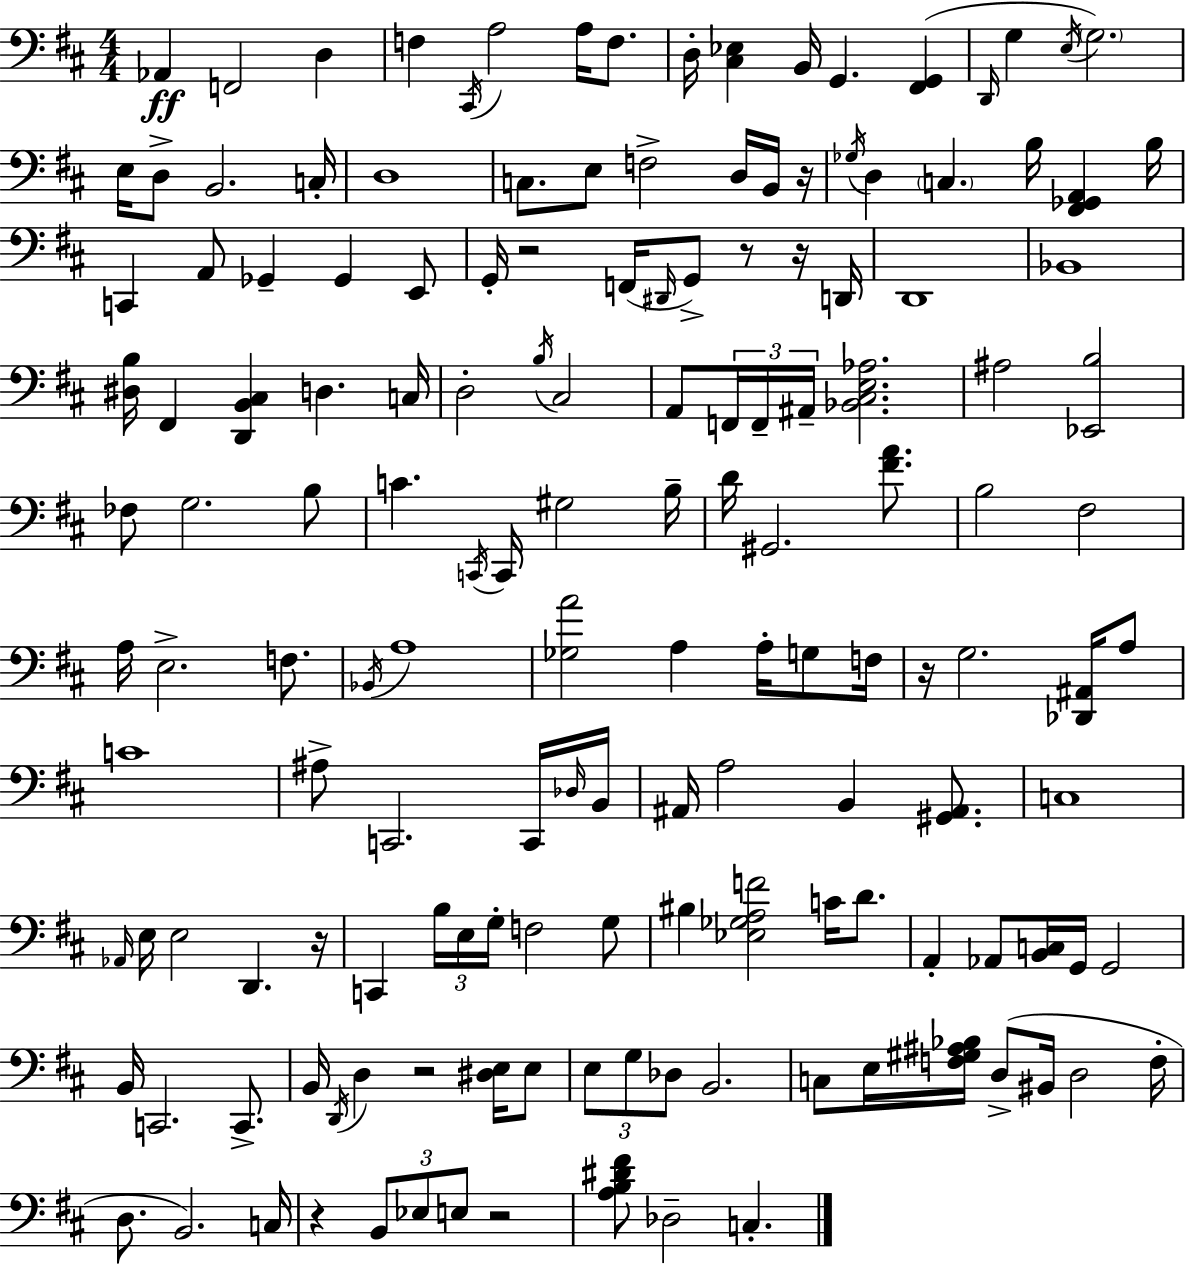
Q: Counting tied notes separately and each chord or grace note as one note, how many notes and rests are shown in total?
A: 153